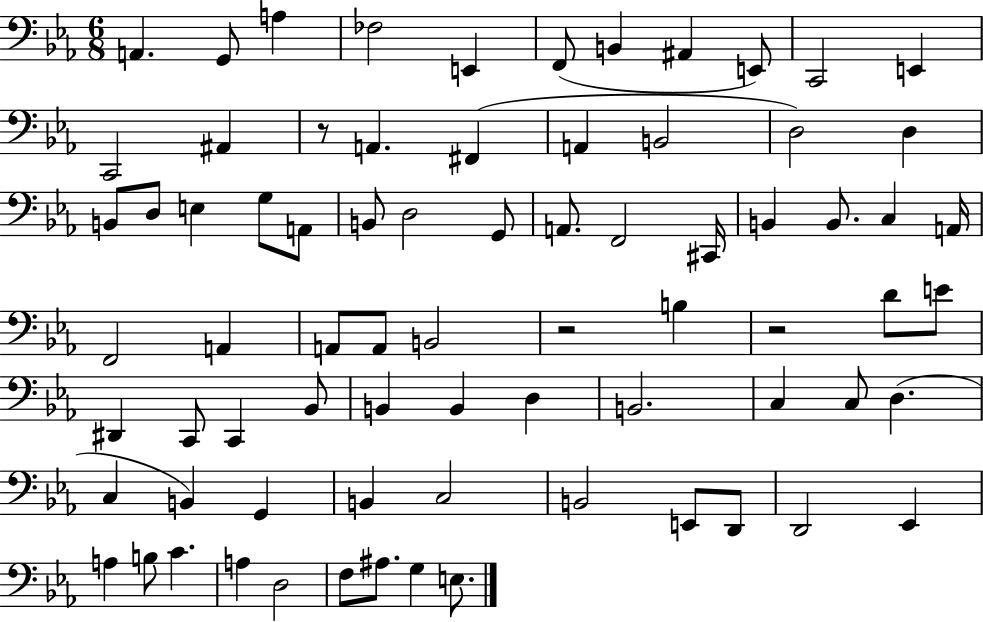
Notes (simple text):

A2/q. G2/e A3/q Fb3/h E2/q F2/e B2/q A#2/q E2/e C2/h E2/q C2/h A#2/q R/e A2/q. F#2/q A2/q B2/h D3/h D3/q B2/e D3/e E3/q G3/e A2/e B2/e D3/h G2/e A2/e. F2/h C#2/s B2/q B2/e. C3/q A2/s F2/h A2/q A2/e A2/e B2/h R/h B3/q R/h D4/e E4/e D#2/q C2/e C2/q Bb2/e B2/q B2/q D3/q B2/h. C3/q C3/e D3/q. C3/q B2/q G2/q B2/q C3/h B2/h E2/e D2/e D2/h Eb2/q A3/q B3/e C4/q. A3/q D3/h F3/e A#3/e. G3/q E3/e.